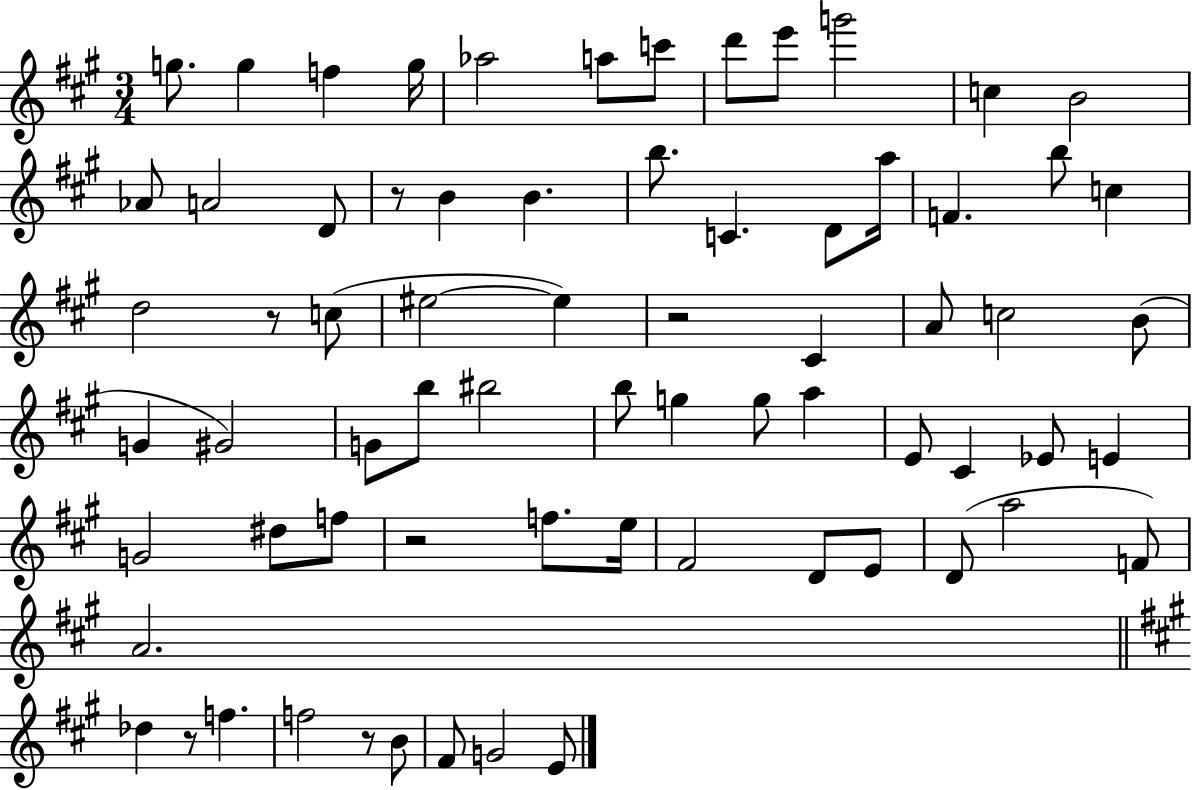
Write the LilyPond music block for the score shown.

{
  \clef treble
  \numericTimeSignature
  \time 3/4
  \key a \major
  g''8. g''4 f''4 g''16 | aes''2 a''8 c'''8 | d'''8 e'''8 g'''2 | c''4 b'2 | \break aes'8 a'2 d'8 | r8 b'4 b'4. | b''8. c'4. d'8 a''16 | f'4. b''8 c''4 | \break d''2 r8 c''8( | eis''2~ eis''4) | r2 cis'4 | a'8 c''2 b'8( | \break g'4 gis'2) | g'8 b''8 bis''2 | b''8 g''4 g''8 a''4 | e'8 cis'4 ees'8 e'4 | \break g'2 dis''8 f''8 | r2 f''8. e''16 | fis'2 d'8 e'8 | d'8( a''2 f'8) | \break a'2. | \bar "||" \break \key a \major des''4 r8 f''4. | f''2 r8 b'8 | fis'8 g'2 e'8 | \bar "|."
}